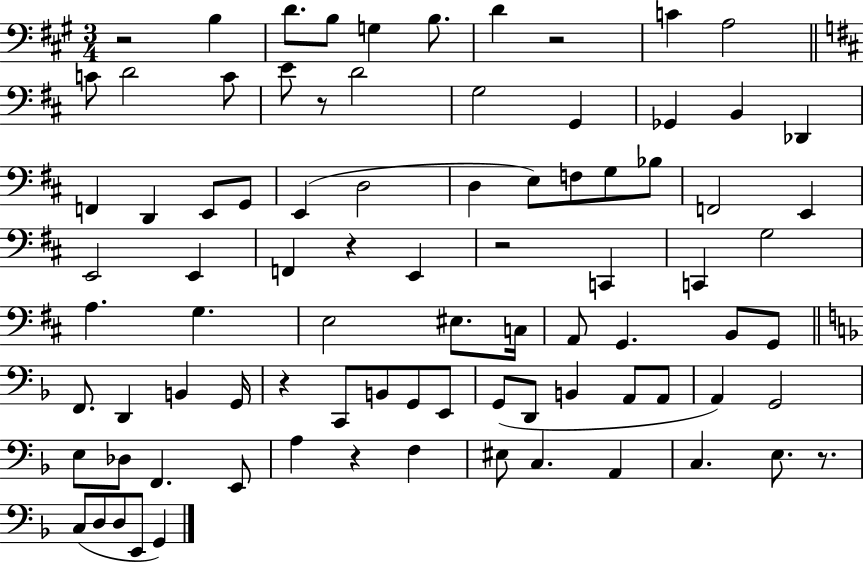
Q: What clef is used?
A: bass